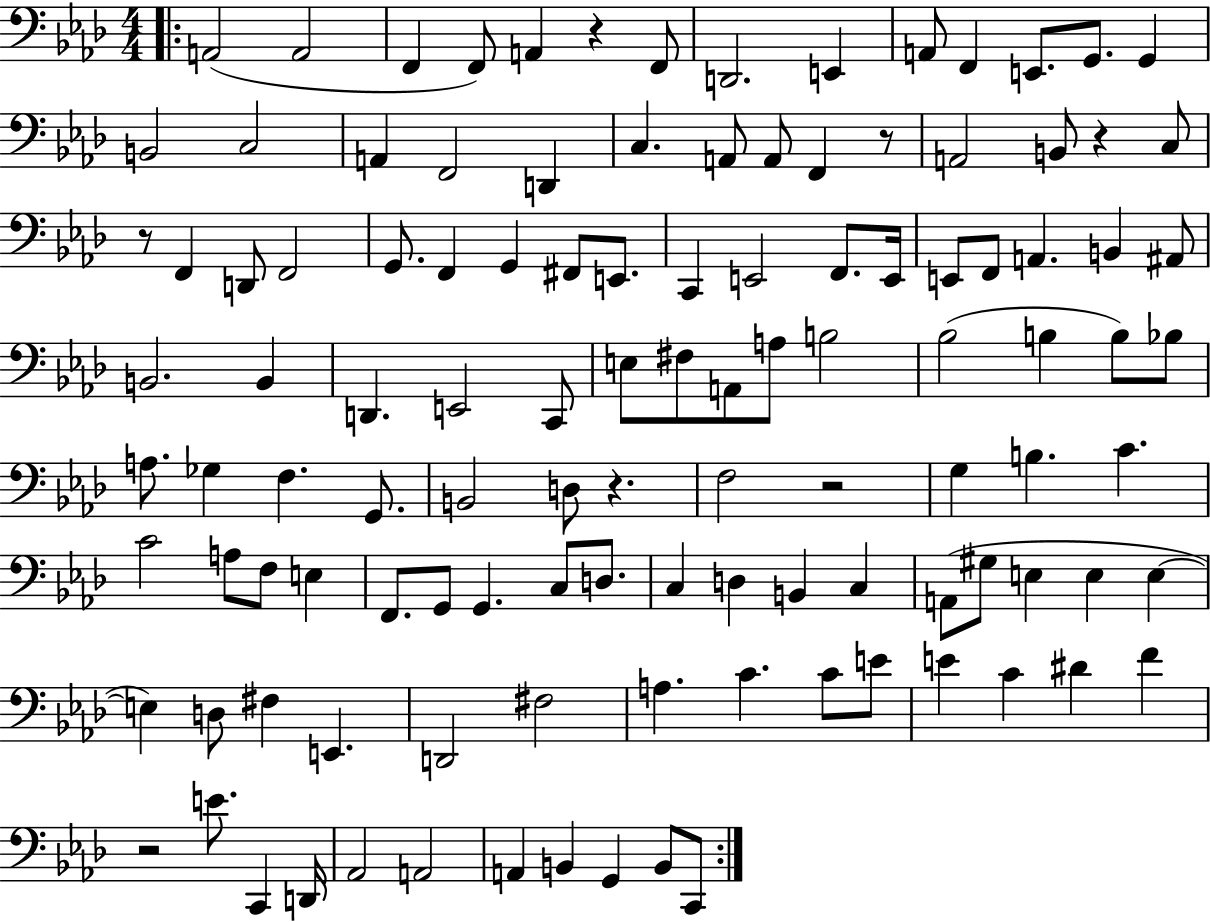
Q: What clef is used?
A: bass